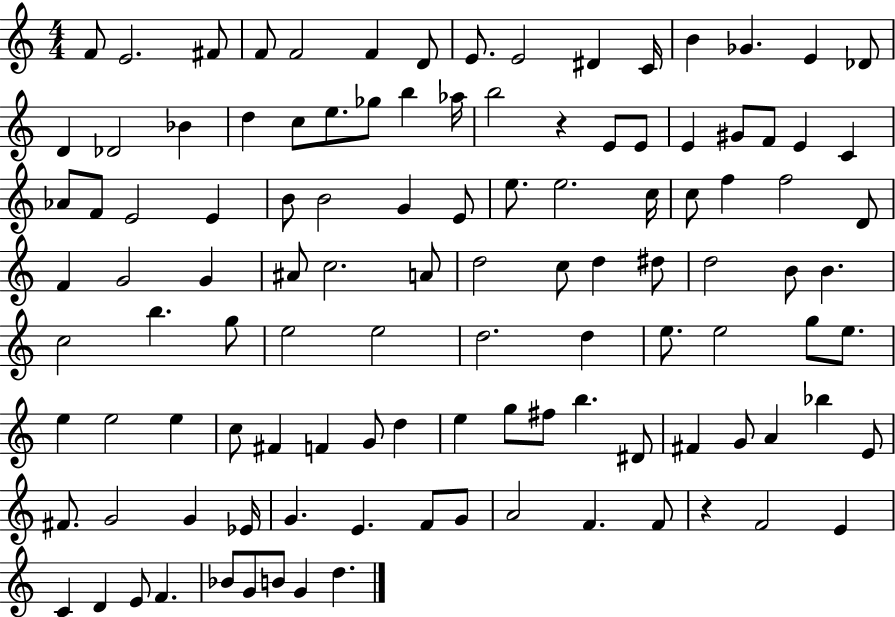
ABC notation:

X:1
T:
M:4/4
L:1/8
K:C
F E6 ^F | F F4 F2 D | E3/2 E4 ^D2 C/2 | B2 _G3 E2 _D |
D2 _D4 _B2 | d2 c e3/2 _g b2 _a/2 | b4 z2 E E | E2 ^G F E2 C2 |
_A F E4 E2 | B B4 G2 E | e3/2 e6 c/2 | c f2 f4 D |
F2 G4 G2 | ^A c6 =A | d4 c d2 ^d | d4 B B3 |
c4 b3 g | e4 e4 | d6 d2 | e3/2 e4 g e3/2 |
e2 e4 e2 | c ^F2 =F2 G d2 | e2 g ^f b3 ^D | ^F2 G A2 _b2 E |
^F3/2 G4 G2 _E/2 | G3 E3 F G | A4 F3 F | z2 F4 E2 |
C2 D2 E F3 | _B G =B G2 d3 |]